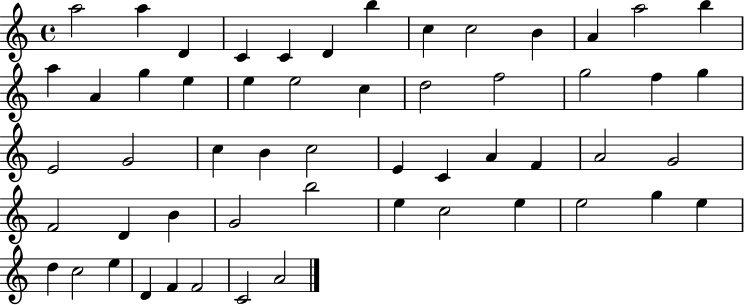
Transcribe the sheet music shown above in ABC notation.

X:1
T:
M:C
L:1/8
K:C
a4 a2 D2 | C2 C2 D2 b2 | c2 c4 B2 | A2 a4 b2 |
a2 A2 g2 e2 | e2 e4 c2 | d4 f4 | g4 f2 g2 |
E4 G4 | c2 B2 c4 | E2 C2 A2 F2 | A4 G4 |
F4 D2 B2 | G4 b4 | e2 c4 e2 | e4 g2 e2 |
d2 c4 e2 | D2 F2 F4 | C4 A4 |]